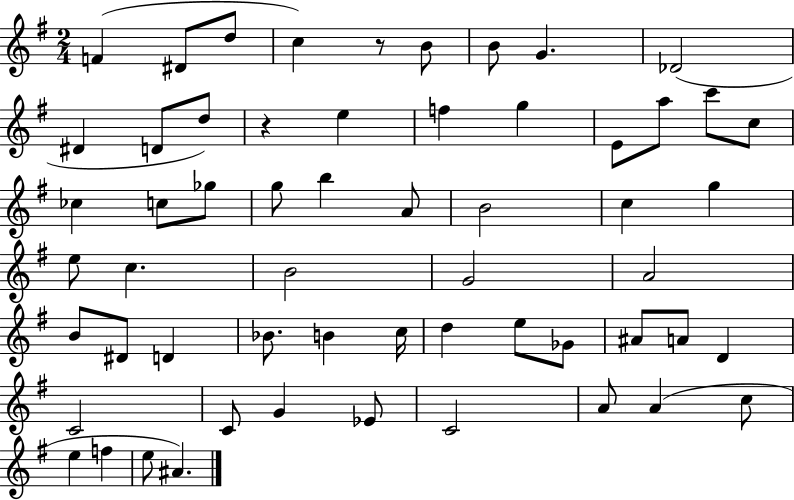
X:1
T:
M:2/4
L:1/8
K:G
(=F2 ^D =d | c2) z B | B G3 | (_D4 |
^D2 =D =d) | z2 e2 | =f2 g2 | E a c' c |
_c2 =c _g | g b2 A | B4 | c2 g2 |
e c3 | B4 | G4 | A4 |
B ^D =D2 | _B3/2 =B2 c/2 | d2 e _G | ^A =A D2 |
C4 | C G2 _E | C4 | A (A2 c |
e2 =f2 | e ^A3) |]